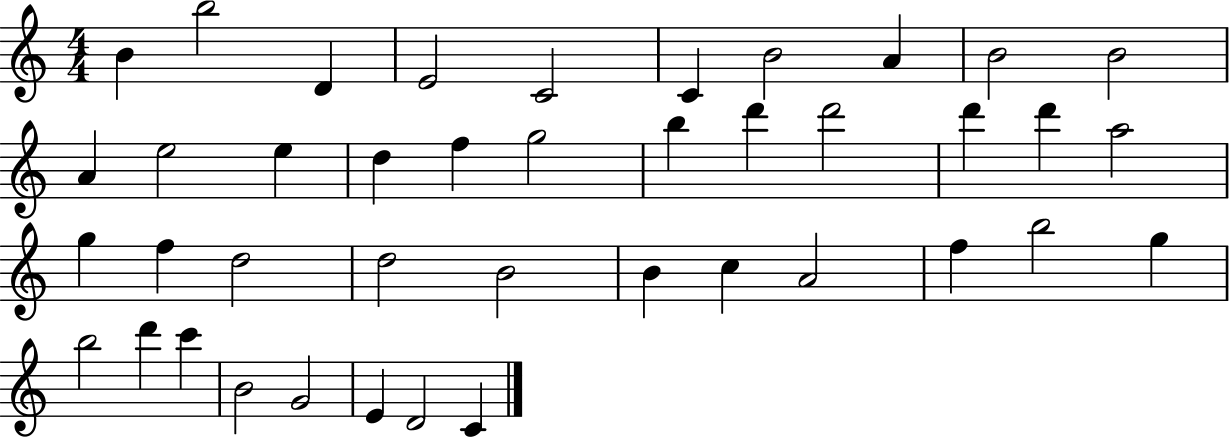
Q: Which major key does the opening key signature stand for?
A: C major